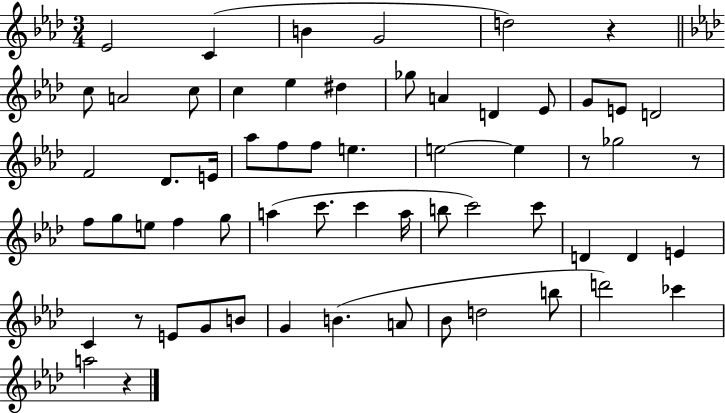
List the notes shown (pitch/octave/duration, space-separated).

Eb4/h C4/q B4/q G4/h D5/h R/q C5/e A4/h C5/e C5/q Eb5/q D#5/q Gb5/e A4/q D4/q Eb4/e G4/e E4/e D4/h F4/h Db4/e. E4/s Ab5/e F5/e F5/e E5/q. E5/h E5/q R/e Gb5/h R/e F5/e G5/e E5/e F5/q G5/e A5/q C6/e. C6/q A5/s B5/e C6/h C6/e D4/q D4/q E4/q C4/q R/e E4/e G4/e B4/e G4/q B4/q. A4/e Bb4/e D5/h B5/e D6/h Cb6/q A5/h R/q